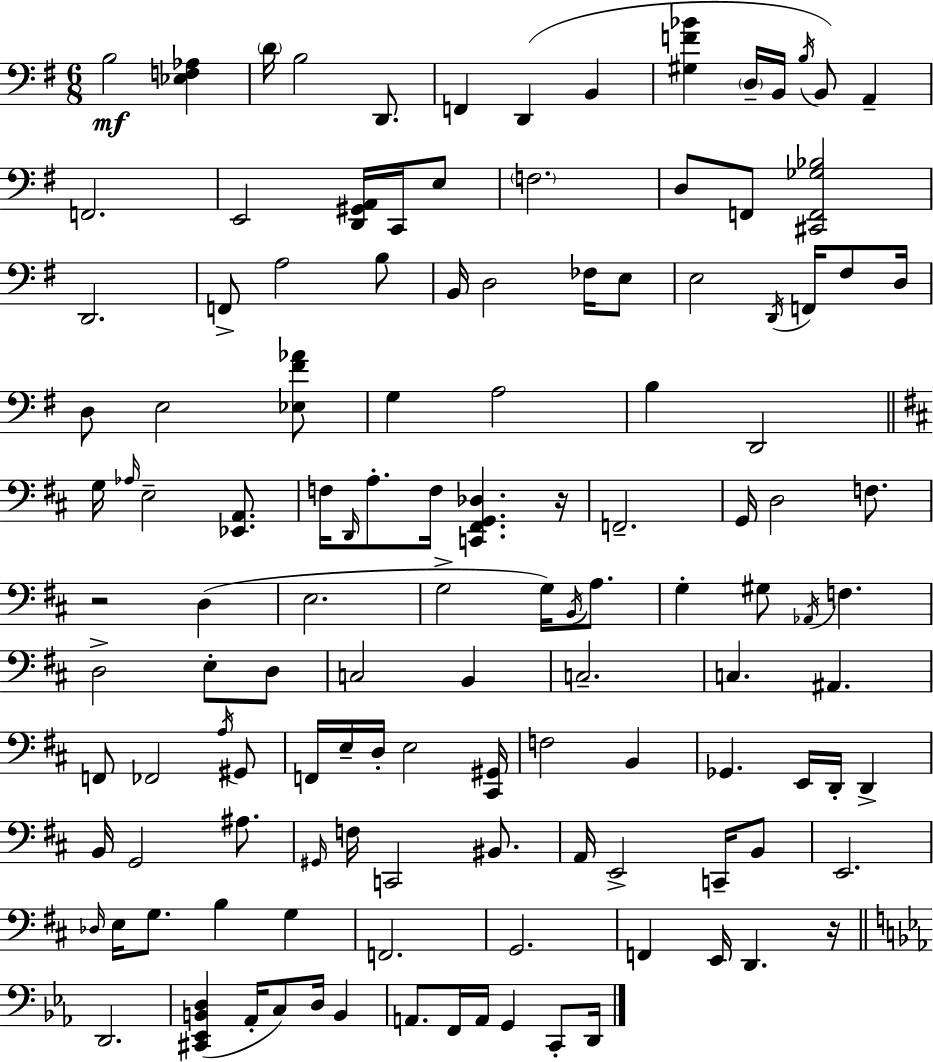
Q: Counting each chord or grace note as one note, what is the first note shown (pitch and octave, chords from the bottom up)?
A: B3